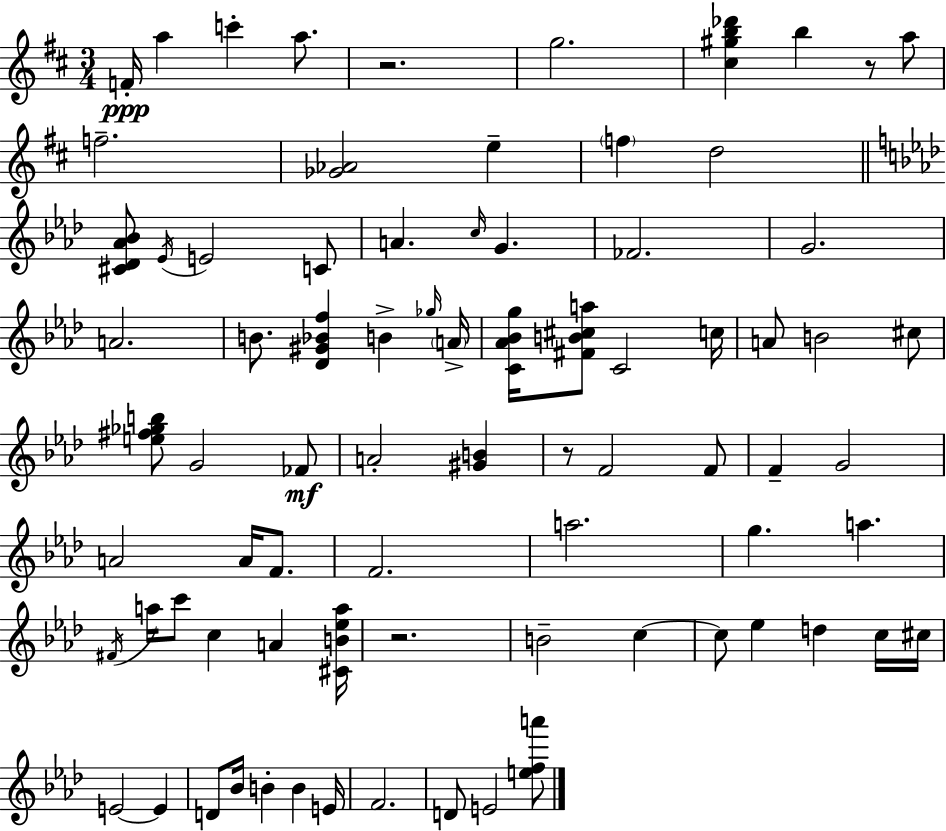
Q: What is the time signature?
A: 3/4